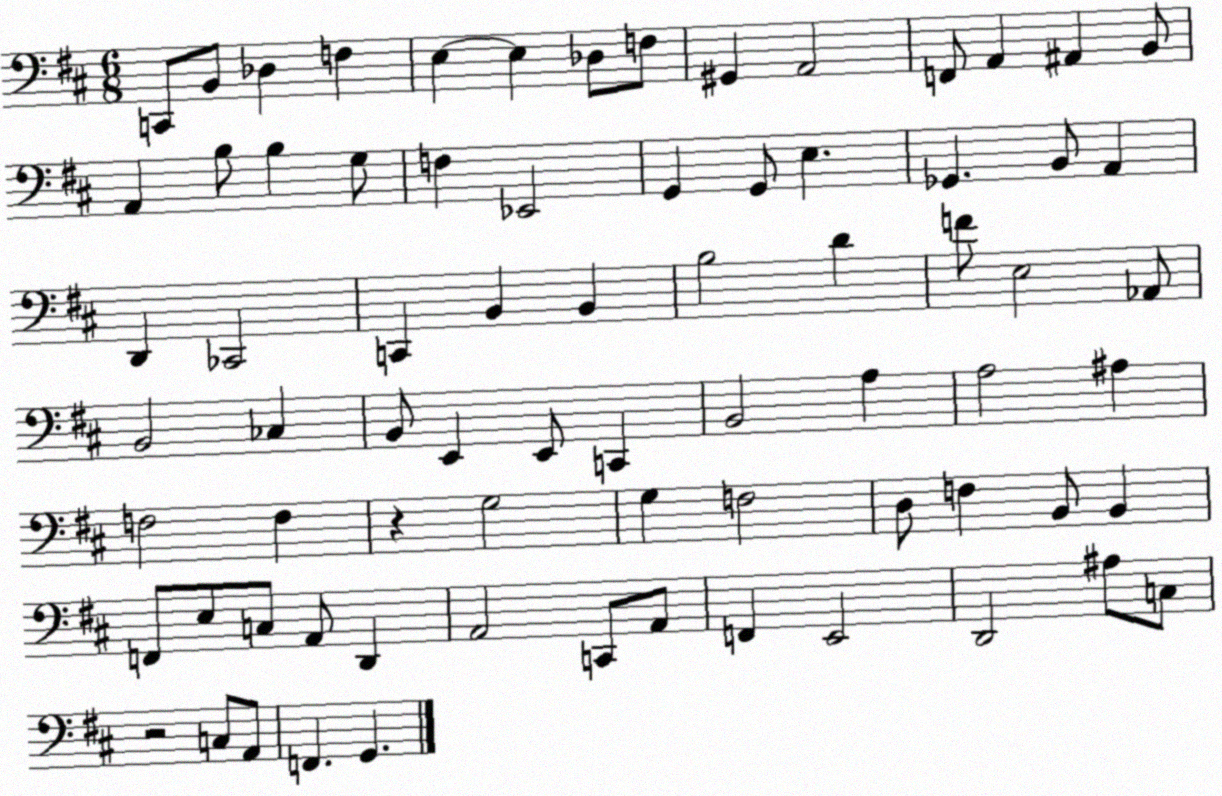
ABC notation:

X:1
T:
M:6/8
L:1/8
K:D clef=bass
=C,, B,, _D,2 =F,2 | E,2- E,2 _D, =F, | ^G,,2 A,,4 | =F,, A,,2 ^A,,2 B,, |
A,,2 B, B,2 G, | =F,2 _E,,4 | G,,2 G,, E,3 | _G,,3 B,, A,,2 |
D,,2 _C,,4 | =C,,2 B,,2 B,,2 | B,4 D2 | =F E,4 _A,, |
B,,4 _C,2 | B,, E,,2 E,, =C,,2 | B,,4 A,2 | A,4 ^A,2 |
=F,4 =F,2 | z2 G,4 | G,2 =F,4 | D, =F,2 B,, B,,2 |
=F,, E, =C, A,, D,,2 | A,,4 =C,, A,, | =F,,2 E,,4 | D,,4 ^A, =C, |
z4 =C, A,, | =F,,3 G,,3 |]